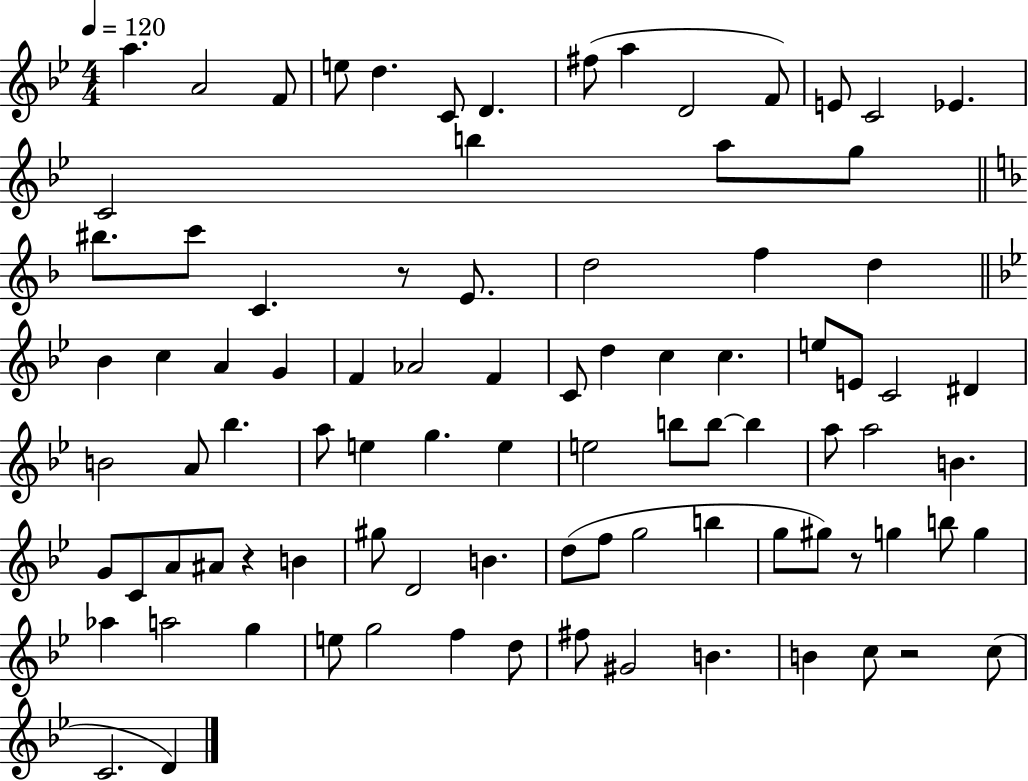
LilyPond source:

{
  \clef treble
  \numericTimeSignature
  \time 4/4
  \key bes \major
  \tempo 4 = 120
  a''4. a'2 f'8 | e''8 d''4. c'8 d'4. | fis''8( a''4 d'2 f'8) | e'8 c'2 ees'4. | \break c'2 b''4 a''8 g''8 | \bar "||" \break \key f \major bis''8. c'''8 c'4. r8 e'8. | d''2 f''4 d''4 | \bar "||" \break \key g \minor bes'4 c''4 a'4 g'4 | f'4 aes'2 f'4 | c'8 d''4 c''4 c''4. | e''8 e'8 c'2 dis'4 | \break b'2 a'8 bes''4. | a''8 e''4 g''4. e''4 | e''2 b''8 b''8~ b''4 | a''8 a''2 b'4. | \break g'8 c'8 a'8 ais'8 r4 b'4 | gis''8 d'2 b'4. | d''8( f''8 g''2 b''4 | g''8 gis''8) r8 g''4 b''8 g''4 | \break aes''4 a''2 g''4 | e''8 g''2 f''4 d''8 | fis''8 gis'2 b'4. | b'4 c''8 r2 c''8( | \break c'2. d'4) | \bar "|."
}